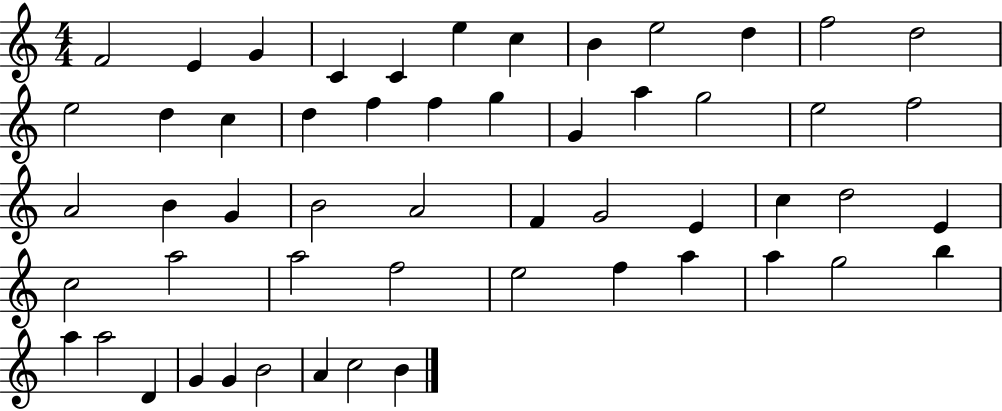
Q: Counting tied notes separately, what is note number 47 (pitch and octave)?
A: A5